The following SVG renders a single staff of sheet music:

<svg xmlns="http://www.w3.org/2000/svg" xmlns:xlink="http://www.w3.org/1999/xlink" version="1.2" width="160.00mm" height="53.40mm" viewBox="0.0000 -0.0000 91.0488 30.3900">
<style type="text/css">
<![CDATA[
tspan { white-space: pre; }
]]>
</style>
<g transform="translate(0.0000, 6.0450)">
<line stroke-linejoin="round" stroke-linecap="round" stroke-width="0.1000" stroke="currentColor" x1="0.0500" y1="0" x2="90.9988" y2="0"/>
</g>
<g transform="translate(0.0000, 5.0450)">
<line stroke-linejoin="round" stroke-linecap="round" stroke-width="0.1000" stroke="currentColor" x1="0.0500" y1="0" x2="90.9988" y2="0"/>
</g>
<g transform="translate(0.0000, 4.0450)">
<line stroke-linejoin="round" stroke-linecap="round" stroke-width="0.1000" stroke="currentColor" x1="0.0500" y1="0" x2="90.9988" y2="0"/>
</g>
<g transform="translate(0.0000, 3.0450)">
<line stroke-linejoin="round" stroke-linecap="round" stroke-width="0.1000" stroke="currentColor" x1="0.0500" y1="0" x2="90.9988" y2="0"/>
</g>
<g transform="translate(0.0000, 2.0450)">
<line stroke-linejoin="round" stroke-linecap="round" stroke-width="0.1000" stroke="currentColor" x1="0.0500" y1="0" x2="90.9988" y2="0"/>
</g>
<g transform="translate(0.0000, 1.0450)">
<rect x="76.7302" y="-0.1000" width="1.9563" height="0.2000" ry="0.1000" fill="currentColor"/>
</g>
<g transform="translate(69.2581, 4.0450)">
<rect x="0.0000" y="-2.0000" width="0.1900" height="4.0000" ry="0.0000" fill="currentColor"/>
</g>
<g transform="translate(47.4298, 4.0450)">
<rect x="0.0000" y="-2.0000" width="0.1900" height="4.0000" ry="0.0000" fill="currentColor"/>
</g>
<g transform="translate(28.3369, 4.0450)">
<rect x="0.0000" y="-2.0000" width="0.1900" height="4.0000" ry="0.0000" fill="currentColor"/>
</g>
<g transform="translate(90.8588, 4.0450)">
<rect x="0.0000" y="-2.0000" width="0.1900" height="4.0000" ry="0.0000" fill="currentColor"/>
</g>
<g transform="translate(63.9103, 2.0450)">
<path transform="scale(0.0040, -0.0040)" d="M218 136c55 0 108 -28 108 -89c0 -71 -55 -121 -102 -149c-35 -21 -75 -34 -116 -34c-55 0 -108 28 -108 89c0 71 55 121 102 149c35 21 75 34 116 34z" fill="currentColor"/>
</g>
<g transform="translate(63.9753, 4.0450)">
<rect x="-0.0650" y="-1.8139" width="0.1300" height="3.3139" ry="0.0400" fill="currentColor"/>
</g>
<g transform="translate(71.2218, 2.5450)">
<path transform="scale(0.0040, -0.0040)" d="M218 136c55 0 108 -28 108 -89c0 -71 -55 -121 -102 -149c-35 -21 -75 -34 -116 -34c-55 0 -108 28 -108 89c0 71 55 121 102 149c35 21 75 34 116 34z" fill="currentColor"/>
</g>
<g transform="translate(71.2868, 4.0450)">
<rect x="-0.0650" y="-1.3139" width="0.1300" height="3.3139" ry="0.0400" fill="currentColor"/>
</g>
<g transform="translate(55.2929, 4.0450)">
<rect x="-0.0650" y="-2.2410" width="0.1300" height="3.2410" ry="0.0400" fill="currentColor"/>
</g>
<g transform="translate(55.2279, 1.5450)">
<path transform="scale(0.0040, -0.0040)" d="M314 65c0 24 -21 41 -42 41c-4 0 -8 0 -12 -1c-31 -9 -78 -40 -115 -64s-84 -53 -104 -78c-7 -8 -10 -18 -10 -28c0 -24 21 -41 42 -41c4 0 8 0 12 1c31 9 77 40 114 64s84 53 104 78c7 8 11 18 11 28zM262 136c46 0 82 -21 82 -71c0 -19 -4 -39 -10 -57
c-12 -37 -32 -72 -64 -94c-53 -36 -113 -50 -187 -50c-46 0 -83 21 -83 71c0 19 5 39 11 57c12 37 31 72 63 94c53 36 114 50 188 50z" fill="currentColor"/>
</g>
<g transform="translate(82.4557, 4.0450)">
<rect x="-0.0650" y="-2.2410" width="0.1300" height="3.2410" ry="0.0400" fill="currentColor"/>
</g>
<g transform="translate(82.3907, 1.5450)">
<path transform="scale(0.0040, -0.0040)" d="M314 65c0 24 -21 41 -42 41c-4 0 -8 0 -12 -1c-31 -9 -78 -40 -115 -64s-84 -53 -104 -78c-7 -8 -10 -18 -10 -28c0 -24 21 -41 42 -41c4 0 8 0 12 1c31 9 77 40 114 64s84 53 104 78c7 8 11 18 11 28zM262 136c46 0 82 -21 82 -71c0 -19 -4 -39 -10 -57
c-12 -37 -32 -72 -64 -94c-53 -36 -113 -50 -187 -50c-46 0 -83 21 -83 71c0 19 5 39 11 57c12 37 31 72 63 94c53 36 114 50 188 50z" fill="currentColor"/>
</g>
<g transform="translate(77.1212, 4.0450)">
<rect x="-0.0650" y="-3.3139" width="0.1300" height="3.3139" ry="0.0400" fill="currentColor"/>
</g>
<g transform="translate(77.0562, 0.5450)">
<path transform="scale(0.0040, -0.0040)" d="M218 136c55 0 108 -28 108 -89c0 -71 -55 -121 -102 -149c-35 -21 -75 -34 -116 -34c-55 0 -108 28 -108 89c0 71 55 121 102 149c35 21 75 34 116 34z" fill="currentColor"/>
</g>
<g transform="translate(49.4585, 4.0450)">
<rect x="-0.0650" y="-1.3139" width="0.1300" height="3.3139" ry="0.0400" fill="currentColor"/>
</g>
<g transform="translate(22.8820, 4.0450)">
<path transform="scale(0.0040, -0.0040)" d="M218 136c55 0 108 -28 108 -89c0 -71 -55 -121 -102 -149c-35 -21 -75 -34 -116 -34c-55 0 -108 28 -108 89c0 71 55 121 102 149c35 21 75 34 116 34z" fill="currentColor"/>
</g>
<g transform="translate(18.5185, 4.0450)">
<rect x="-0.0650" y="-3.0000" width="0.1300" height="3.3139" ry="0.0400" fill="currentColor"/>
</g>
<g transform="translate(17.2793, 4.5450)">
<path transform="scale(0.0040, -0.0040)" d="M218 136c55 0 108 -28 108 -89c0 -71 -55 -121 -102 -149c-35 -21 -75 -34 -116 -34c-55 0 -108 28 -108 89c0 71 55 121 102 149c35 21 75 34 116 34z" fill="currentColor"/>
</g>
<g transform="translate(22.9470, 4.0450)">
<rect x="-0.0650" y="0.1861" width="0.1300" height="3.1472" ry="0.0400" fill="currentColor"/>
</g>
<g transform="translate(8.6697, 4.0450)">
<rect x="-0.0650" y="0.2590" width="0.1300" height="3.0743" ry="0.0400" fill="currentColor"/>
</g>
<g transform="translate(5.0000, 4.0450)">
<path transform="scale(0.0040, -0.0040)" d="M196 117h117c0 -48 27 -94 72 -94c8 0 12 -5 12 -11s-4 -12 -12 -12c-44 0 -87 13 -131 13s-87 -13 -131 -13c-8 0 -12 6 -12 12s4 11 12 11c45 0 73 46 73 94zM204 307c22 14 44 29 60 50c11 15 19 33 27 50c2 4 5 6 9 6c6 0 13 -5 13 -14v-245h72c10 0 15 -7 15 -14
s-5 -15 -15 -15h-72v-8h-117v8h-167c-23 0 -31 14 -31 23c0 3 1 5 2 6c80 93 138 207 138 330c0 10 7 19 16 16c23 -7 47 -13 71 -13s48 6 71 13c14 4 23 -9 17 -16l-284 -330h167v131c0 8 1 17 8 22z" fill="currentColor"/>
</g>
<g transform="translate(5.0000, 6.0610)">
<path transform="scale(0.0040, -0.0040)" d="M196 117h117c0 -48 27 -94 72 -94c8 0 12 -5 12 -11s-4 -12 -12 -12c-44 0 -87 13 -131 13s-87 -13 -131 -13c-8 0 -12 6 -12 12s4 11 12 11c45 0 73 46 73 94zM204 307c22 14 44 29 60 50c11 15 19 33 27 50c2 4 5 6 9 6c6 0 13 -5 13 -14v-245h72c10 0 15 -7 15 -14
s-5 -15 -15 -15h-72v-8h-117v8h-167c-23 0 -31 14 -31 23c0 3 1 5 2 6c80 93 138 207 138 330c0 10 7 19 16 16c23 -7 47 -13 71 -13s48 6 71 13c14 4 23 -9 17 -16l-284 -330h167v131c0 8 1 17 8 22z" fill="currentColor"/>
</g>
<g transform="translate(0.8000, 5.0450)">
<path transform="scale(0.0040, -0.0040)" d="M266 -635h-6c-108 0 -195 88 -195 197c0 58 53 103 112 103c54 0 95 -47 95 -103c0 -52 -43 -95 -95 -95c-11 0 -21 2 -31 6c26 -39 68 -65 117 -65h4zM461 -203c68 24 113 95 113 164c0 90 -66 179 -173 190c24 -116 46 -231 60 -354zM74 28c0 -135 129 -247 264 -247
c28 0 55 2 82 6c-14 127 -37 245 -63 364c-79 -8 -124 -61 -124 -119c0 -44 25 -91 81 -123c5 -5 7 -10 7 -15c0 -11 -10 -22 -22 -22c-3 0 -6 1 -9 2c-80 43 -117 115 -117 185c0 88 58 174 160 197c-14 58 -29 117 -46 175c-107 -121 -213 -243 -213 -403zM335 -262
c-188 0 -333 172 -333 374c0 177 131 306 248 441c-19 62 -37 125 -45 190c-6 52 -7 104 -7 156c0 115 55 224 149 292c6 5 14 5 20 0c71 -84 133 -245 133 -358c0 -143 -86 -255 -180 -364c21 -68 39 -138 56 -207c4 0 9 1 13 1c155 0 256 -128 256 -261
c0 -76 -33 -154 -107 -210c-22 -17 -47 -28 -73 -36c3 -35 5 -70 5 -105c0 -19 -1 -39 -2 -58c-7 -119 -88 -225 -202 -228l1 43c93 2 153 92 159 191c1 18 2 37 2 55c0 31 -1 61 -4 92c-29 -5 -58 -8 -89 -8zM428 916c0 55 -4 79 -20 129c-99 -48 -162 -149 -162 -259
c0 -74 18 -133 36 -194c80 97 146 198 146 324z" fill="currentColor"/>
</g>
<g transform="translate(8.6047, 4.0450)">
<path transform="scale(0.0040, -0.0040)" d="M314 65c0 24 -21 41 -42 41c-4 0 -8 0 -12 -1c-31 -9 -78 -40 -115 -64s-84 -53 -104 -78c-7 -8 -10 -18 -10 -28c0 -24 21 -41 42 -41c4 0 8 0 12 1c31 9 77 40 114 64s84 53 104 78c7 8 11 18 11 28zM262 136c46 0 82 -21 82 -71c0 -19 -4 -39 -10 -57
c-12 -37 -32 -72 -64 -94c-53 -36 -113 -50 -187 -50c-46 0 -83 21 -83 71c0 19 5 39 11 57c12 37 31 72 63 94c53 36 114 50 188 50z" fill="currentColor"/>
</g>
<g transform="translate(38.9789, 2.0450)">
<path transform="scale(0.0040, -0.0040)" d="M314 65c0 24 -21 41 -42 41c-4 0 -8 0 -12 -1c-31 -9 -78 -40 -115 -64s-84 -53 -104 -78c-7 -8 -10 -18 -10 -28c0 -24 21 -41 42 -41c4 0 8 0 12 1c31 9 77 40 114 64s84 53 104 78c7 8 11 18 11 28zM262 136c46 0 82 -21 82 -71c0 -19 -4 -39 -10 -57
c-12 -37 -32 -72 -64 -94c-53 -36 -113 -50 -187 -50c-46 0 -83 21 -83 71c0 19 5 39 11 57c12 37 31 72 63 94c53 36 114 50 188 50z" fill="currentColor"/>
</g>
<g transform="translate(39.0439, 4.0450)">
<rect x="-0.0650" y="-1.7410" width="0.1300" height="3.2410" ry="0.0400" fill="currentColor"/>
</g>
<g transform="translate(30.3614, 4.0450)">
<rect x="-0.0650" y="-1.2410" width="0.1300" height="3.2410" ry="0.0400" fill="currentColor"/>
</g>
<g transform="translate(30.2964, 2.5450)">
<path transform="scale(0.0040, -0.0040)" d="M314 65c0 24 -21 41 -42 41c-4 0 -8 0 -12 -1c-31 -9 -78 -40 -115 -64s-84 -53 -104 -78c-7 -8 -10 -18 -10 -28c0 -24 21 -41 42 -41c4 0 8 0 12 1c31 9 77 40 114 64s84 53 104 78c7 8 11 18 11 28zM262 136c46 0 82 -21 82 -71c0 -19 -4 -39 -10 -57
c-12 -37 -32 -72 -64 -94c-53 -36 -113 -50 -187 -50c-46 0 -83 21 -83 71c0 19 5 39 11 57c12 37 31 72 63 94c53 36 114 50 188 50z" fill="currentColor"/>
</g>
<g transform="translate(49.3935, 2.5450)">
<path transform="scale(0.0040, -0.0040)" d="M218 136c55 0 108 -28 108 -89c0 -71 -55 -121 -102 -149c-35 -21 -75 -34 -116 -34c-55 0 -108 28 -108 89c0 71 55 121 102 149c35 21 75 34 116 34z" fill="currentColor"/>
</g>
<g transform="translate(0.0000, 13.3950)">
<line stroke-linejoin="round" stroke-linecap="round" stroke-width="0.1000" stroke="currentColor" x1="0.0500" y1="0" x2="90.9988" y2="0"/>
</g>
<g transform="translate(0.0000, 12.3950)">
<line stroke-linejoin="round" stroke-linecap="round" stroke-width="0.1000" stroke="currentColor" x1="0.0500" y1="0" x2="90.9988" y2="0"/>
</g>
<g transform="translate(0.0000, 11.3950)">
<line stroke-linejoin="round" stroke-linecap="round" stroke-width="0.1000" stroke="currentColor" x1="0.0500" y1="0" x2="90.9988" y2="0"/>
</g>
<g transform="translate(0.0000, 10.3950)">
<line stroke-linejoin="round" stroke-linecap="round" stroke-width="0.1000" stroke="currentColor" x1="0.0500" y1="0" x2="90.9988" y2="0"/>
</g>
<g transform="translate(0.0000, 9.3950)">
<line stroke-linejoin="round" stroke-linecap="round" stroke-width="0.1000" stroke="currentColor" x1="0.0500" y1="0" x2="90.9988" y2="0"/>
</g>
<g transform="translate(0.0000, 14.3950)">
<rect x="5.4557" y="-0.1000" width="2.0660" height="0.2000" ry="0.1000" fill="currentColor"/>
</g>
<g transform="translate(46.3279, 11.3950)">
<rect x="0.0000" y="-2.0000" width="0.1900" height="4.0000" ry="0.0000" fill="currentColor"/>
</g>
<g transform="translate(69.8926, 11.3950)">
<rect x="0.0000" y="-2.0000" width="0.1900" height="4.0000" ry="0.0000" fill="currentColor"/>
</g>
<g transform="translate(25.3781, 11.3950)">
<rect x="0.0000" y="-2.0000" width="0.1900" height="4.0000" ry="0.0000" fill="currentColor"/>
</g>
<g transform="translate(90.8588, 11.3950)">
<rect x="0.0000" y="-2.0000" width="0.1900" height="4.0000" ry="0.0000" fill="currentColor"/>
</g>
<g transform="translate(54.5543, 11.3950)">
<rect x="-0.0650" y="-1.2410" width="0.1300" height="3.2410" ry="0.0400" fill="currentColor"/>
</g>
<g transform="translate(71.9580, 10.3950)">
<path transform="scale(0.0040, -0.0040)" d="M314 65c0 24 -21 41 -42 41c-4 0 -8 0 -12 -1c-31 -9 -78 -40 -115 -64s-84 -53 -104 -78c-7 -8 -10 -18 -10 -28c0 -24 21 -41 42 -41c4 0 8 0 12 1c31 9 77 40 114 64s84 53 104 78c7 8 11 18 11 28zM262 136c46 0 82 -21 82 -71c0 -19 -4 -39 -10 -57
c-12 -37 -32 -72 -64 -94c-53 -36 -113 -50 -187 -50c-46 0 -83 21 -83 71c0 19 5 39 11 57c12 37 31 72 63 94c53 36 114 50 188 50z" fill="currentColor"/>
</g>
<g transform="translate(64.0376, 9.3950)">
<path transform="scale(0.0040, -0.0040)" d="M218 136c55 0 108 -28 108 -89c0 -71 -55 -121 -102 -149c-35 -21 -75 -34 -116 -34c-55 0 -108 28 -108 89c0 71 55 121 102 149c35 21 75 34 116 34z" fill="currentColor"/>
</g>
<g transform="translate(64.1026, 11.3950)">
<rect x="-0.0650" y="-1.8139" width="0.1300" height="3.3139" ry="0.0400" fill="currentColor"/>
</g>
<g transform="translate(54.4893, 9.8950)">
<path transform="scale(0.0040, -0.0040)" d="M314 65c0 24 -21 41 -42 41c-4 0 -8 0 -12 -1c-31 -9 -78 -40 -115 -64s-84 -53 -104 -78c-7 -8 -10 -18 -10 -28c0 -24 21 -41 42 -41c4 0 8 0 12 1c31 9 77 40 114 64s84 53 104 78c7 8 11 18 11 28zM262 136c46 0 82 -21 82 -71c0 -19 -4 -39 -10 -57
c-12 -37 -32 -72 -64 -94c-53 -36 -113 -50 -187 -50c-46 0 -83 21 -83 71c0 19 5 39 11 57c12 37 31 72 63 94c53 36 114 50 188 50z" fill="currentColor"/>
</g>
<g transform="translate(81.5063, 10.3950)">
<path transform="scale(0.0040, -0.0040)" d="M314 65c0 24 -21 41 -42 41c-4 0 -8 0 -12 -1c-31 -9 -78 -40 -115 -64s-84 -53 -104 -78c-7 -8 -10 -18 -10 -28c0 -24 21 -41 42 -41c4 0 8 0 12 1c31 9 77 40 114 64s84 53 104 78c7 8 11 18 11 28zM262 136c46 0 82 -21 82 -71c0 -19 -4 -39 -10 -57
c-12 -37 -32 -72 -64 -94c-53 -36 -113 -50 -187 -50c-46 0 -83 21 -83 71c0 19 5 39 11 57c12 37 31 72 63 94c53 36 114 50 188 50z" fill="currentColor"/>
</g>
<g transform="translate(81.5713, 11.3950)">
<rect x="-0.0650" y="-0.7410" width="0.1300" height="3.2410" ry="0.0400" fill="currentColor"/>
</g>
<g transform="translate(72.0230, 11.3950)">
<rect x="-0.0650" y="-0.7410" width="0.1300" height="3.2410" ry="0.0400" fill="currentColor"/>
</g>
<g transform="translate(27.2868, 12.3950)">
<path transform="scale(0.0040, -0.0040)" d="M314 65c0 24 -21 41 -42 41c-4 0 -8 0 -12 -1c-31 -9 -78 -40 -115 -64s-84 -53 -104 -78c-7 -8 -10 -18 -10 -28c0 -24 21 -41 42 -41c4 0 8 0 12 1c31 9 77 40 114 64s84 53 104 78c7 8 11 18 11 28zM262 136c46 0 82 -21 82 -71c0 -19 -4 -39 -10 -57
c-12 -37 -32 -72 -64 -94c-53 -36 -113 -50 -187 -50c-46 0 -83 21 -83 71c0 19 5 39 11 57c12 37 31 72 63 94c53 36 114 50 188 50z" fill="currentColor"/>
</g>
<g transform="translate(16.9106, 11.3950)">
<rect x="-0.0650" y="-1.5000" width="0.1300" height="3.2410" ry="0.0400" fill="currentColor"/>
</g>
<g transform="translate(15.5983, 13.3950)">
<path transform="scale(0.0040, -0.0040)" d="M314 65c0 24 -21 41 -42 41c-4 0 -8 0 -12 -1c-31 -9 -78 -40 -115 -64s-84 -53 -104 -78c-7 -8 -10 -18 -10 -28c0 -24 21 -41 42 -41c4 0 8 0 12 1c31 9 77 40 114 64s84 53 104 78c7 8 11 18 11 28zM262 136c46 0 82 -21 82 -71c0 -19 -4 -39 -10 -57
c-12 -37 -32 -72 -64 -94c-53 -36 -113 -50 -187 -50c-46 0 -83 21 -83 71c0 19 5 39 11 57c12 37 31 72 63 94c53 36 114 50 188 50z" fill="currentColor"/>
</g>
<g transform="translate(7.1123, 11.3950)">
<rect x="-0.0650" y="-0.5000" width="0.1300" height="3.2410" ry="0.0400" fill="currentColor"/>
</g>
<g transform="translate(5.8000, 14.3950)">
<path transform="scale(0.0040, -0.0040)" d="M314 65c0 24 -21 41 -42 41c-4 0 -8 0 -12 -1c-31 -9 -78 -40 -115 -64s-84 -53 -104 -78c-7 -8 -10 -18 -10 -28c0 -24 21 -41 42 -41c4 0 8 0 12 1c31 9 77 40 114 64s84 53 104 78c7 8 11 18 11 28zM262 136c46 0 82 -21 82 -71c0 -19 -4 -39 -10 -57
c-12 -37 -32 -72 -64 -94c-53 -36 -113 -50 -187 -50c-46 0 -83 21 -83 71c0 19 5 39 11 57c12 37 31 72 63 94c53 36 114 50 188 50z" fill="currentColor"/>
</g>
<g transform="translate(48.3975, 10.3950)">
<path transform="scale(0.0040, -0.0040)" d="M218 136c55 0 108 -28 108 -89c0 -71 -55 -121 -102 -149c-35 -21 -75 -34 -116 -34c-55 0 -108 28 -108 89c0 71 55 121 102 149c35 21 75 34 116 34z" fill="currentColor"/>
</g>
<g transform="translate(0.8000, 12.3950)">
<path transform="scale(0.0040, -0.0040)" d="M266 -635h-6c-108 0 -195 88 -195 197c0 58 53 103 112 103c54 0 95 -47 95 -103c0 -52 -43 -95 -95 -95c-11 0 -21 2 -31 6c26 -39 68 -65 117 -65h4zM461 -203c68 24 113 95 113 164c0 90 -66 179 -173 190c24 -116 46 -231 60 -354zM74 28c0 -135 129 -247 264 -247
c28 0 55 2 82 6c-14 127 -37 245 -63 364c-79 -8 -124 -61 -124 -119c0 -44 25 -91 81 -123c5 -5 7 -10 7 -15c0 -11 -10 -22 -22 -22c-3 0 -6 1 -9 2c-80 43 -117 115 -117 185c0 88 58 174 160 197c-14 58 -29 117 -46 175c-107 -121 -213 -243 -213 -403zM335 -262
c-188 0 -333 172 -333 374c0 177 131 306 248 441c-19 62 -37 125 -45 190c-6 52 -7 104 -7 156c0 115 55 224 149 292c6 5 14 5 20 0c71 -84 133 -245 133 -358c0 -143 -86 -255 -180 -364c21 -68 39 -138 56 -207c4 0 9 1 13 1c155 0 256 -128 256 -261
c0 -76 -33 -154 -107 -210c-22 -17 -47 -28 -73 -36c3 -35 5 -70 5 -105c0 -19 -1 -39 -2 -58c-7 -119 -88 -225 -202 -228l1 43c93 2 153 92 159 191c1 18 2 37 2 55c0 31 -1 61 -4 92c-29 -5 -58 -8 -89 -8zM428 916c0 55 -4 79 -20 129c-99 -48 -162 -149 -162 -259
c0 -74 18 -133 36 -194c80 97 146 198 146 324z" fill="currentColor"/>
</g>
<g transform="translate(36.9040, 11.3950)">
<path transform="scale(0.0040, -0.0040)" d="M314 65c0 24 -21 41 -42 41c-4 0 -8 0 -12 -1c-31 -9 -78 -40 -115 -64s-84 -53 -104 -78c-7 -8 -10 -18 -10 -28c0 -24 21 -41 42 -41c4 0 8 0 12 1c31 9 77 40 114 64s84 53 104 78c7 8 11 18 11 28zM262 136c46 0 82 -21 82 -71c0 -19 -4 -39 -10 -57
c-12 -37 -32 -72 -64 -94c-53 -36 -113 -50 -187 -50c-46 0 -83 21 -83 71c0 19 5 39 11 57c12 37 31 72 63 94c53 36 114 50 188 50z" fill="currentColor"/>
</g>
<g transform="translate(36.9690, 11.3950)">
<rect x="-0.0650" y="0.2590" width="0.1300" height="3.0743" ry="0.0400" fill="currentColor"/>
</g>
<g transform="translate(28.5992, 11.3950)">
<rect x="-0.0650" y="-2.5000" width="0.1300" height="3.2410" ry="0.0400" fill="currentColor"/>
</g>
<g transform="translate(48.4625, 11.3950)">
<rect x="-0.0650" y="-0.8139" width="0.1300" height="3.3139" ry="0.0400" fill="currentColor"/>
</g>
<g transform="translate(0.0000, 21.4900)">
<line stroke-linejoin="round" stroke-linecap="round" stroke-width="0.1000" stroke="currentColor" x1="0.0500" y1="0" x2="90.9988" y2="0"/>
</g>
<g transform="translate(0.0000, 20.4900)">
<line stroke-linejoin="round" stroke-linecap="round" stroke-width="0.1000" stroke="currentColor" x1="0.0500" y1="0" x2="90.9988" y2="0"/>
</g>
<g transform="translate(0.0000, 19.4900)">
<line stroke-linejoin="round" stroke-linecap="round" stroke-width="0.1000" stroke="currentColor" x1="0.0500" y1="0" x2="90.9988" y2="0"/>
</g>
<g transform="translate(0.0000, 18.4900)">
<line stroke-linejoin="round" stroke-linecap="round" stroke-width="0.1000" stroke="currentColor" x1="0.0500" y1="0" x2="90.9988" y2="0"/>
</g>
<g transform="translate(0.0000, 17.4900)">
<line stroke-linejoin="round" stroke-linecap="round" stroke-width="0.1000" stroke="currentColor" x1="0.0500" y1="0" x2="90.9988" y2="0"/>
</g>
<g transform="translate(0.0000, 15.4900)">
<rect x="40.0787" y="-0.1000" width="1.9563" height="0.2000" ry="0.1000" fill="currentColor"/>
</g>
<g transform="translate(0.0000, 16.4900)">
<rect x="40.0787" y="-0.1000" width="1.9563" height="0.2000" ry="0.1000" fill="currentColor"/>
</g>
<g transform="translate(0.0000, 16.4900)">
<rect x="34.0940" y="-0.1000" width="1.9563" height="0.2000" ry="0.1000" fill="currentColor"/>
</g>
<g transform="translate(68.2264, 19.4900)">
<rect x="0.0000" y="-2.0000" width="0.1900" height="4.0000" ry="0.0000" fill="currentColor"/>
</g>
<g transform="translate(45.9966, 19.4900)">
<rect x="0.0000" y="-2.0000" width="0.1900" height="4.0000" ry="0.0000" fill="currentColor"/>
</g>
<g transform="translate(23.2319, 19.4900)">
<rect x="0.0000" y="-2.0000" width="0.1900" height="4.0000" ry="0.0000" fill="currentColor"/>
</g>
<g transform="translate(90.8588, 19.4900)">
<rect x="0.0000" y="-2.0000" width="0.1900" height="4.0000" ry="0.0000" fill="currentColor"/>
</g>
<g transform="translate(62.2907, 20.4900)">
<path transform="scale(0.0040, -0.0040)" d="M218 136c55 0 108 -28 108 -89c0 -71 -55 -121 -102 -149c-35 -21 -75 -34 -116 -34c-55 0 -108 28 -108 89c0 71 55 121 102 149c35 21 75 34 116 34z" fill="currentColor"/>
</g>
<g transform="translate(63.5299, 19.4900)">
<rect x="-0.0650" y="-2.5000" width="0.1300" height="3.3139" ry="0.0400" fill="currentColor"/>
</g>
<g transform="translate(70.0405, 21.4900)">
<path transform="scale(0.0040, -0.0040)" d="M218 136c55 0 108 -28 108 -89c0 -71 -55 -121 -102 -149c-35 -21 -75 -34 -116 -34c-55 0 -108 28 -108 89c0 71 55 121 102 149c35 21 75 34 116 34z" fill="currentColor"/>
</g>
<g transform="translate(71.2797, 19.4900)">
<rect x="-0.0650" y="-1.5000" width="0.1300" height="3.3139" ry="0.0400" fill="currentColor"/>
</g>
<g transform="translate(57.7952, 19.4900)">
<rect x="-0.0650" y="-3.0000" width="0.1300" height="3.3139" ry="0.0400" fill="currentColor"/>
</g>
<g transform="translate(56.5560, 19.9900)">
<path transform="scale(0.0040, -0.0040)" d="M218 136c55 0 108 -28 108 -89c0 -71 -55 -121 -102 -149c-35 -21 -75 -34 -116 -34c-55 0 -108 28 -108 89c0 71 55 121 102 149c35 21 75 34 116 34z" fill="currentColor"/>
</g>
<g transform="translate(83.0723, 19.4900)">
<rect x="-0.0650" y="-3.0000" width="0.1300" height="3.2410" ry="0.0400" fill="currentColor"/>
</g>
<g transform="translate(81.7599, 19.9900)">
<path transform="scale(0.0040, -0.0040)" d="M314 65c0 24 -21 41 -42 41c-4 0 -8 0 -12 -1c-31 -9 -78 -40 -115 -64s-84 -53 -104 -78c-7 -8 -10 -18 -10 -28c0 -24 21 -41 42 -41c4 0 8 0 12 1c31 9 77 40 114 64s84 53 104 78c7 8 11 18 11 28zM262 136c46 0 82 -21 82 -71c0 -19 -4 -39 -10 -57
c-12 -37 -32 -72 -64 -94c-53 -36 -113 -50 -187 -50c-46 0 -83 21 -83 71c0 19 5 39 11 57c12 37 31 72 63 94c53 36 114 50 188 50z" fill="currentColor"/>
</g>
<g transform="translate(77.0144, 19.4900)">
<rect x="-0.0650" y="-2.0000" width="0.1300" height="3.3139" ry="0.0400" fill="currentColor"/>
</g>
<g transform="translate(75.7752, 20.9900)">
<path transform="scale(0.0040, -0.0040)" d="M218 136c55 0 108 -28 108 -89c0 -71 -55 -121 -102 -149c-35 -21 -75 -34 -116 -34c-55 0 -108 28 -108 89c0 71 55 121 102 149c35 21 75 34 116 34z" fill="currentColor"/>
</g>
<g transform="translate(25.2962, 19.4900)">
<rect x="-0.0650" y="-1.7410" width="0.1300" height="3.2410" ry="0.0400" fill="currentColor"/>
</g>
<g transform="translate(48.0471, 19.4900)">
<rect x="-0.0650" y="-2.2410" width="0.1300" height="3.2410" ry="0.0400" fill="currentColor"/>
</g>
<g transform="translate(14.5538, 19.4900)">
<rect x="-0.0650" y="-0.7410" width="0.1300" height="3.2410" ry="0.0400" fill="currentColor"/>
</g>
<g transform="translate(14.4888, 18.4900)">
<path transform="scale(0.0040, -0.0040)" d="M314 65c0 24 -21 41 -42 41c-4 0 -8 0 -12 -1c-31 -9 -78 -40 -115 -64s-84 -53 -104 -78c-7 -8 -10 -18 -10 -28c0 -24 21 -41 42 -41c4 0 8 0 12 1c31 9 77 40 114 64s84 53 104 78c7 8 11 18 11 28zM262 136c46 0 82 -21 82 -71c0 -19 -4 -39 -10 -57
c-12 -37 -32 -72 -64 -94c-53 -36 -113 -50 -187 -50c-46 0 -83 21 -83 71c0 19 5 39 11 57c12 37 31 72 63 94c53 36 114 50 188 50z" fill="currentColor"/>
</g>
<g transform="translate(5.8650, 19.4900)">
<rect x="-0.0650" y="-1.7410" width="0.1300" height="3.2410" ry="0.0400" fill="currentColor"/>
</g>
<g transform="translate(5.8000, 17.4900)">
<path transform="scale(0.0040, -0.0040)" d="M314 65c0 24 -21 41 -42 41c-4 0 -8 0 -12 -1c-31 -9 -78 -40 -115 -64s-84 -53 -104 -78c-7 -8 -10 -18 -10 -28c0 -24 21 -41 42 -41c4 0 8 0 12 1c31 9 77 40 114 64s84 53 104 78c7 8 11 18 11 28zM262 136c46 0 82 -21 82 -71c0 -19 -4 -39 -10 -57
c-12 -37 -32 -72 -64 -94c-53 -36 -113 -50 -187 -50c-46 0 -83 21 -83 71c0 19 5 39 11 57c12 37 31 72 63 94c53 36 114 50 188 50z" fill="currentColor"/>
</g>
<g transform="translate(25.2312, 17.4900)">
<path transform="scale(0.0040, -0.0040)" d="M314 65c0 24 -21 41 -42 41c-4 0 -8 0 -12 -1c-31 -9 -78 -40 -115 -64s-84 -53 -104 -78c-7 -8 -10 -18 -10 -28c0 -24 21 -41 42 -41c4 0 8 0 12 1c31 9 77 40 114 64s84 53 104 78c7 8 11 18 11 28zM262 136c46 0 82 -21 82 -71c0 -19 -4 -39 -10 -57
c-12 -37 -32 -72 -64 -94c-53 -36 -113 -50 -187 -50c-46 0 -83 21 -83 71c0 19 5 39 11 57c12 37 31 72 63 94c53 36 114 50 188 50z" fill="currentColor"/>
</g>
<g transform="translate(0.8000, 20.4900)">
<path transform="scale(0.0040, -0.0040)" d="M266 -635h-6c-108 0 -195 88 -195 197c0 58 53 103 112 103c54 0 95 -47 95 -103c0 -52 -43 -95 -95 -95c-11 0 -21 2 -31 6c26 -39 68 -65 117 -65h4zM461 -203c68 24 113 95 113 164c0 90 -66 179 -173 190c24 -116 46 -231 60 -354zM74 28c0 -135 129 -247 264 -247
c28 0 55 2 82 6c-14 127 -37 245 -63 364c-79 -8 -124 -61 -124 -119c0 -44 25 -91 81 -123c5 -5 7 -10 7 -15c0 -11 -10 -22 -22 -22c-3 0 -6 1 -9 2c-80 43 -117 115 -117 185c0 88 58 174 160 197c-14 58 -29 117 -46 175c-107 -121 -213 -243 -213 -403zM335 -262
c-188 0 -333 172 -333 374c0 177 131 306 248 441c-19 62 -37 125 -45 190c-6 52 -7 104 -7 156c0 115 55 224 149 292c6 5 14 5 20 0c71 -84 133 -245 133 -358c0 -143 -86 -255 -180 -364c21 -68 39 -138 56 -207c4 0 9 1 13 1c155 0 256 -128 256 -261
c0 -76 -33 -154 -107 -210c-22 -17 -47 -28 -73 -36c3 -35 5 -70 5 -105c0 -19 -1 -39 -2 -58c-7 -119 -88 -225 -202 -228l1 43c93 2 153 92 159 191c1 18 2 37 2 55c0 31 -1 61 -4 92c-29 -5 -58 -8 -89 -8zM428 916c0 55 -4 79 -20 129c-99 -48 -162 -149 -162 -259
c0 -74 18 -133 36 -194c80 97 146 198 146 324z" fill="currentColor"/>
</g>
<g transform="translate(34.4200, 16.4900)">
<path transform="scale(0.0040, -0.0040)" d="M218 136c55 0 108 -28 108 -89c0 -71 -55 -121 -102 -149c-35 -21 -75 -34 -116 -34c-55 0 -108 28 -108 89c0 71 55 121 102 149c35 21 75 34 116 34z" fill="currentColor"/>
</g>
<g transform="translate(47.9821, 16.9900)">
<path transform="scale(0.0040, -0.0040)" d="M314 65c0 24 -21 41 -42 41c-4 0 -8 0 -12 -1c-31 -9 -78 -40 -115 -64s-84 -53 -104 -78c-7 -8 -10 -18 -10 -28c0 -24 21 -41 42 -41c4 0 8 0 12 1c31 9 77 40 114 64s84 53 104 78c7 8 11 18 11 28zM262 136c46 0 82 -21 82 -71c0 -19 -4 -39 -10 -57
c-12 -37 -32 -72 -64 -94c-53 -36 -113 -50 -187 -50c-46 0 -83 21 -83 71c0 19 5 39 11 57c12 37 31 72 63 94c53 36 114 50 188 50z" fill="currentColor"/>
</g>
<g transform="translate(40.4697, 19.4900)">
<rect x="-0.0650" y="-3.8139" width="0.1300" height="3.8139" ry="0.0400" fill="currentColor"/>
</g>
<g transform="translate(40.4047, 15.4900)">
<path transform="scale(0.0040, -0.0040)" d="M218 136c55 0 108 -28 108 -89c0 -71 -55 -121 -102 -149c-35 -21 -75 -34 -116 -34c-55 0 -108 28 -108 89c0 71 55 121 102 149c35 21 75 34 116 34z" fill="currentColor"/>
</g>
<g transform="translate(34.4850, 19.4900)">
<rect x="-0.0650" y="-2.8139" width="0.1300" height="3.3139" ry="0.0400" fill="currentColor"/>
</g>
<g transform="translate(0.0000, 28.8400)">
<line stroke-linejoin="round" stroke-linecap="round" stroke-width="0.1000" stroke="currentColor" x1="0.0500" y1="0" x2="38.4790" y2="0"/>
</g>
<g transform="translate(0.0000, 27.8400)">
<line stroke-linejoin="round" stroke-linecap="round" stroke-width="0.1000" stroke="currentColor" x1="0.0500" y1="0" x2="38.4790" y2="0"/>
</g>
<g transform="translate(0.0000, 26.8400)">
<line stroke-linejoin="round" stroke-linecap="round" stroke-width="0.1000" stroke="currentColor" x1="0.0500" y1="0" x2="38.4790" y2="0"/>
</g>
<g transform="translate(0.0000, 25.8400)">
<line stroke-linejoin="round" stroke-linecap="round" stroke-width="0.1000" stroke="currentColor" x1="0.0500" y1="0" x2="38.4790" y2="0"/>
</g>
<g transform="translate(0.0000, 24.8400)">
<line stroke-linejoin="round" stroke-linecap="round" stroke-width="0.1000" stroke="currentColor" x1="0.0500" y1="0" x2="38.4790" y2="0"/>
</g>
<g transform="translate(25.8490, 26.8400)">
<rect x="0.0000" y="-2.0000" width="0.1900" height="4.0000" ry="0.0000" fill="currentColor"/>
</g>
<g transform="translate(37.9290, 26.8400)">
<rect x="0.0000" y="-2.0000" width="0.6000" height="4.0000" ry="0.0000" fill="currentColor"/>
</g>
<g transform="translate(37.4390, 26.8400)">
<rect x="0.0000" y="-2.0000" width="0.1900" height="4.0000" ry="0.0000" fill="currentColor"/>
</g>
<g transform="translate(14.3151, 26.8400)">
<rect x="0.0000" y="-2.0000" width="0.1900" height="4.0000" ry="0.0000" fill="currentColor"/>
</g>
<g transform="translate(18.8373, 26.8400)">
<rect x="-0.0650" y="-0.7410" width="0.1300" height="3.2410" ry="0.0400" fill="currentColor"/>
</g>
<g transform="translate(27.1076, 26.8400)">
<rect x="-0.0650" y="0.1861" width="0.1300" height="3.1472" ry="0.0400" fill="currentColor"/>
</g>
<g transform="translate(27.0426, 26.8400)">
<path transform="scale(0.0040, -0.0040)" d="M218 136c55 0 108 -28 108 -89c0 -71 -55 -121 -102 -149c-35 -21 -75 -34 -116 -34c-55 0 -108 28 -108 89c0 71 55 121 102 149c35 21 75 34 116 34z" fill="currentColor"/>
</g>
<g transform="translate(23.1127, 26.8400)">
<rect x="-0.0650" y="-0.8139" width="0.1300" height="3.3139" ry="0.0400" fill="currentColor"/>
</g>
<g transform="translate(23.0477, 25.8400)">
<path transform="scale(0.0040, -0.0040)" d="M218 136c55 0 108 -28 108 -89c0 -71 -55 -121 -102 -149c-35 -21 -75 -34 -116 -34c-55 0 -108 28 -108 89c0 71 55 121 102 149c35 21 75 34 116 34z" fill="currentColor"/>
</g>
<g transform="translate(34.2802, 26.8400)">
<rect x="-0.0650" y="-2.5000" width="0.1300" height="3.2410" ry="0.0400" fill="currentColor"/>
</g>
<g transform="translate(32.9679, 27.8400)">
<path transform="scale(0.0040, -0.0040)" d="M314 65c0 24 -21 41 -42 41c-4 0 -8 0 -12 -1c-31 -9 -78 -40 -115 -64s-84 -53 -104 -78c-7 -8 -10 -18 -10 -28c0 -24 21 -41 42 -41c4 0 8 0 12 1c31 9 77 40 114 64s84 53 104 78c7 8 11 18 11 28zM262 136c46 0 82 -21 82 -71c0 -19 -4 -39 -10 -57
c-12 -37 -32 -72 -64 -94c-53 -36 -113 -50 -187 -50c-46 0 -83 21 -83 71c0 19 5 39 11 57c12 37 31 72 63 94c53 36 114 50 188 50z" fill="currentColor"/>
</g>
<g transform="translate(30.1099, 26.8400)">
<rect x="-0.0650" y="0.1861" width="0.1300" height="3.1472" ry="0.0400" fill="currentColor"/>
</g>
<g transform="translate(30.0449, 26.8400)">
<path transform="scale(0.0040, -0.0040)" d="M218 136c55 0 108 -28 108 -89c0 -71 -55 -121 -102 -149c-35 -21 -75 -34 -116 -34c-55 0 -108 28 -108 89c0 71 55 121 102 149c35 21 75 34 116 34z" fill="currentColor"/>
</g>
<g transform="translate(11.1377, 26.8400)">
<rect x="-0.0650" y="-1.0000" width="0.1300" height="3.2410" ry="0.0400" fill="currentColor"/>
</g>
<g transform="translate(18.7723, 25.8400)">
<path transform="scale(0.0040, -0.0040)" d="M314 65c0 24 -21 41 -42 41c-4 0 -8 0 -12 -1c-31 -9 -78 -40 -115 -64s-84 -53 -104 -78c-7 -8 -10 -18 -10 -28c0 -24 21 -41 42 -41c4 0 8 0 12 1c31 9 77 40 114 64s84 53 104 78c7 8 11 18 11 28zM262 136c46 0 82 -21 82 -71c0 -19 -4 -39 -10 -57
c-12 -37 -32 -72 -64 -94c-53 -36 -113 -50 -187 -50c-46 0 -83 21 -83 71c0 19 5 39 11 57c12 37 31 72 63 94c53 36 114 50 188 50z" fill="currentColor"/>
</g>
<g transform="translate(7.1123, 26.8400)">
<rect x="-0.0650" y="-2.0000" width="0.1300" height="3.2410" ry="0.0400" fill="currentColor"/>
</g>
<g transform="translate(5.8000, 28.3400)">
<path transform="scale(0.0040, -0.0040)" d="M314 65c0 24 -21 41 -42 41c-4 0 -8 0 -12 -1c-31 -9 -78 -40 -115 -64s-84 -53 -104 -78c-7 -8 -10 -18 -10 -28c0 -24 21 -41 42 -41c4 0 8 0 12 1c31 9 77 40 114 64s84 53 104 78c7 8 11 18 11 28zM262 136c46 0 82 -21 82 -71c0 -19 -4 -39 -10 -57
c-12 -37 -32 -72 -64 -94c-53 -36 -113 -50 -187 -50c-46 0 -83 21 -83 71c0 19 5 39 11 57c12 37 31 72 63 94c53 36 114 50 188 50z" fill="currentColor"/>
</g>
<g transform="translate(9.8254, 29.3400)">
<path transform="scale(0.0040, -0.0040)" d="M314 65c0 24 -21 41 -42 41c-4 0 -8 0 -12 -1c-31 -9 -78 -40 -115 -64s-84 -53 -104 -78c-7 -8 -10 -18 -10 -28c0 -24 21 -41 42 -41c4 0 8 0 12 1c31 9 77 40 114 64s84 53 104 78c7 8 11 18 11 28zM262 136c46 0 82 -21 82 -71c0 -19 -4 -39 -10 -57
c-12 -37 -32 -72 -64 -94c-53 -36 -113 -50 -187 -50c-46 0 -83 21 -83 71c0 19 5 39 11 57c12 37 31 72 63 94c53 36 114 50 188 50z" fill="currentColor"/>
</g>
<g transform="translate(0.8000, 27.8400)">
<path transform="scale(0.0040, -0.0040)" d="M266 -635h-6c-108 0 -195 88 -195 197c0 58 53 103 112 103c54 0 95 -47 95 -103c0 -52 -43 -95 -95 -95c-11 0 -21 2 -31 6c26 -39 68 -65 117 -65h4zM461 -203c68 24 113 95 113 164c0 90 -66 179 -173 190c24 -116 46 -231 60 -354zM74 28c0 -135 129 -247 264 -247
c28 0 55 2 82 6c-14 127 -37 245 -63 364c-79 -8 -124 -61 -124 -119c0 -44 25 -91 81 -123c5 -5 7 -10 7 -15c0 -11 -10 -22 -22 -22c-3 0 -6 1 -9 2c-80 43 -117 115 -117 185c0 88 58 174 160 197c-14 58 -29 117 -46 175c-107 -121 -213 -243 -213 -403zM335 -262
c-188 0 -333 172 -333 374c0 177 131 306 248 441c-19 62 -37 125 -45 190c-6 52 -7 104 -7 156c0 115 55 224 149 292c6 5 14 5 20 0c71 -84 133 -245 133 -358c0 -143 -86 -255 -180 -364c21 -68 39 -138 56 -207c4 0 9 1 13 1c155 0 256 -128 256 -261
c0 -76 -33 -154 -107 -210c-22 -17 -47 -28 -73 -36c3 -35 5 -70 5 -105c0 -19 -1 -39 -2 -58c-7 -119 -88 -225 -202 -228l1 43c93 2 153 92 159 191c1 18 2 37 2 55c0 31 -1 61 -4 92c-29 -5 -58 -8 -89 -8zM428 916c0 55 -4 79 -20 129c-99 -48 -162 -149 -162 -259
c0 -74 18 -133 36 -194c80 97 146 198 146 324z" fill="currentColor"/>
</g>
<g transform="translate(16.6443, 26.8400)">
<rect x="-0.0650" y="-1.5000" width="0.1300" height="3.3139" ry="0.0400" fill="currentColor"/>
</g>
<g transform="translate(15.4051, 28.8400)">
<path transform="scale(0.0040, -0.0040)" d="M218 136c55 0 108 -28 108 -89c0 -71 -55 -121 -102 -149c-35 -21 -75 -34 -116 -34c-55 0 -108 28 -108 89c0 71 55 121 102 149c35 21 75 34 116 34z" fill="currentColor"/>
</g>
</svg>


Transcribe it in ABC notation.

X:1
T:
M:4/4
L:1/8
K:C
B4 A2 B2 | e4 f4 | e2 g4 f2 | e2 b2 g4 |
C4 E4 | G4 B4 | d2 e4 f2 | d4 d4 |
f4 d4 | f4 a2 c'2 | g4 A2 G2 | E2 F2 A4 |
F4 D4 | E2 d4 d2 | B2 B2 G4 |]